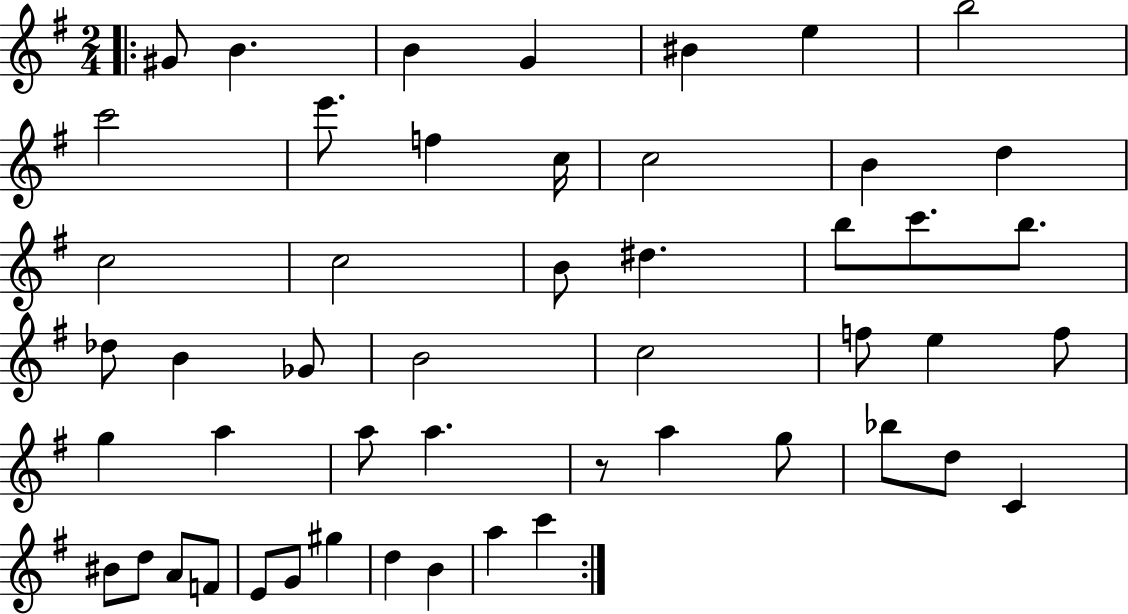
{
  \clef treble
  \numericTimeSignature
  \time 2/4
  \key g \major
  \repeat volta 2 { \bar ".|:" gis'8 b'4. | b'4 g'4 | bis'4 e''4 | b''2 | \break c'''2 | e'''8. f''4 c''16 | c''2 | b'4 d''4 | \break c''2 | c''2 | b'8 dis''4. | b''8 c'''8. b''8. | \break des''8 b'4 ges'8 | b'2 | c''2 | f''8 e''4 f''8 | \break g''4 a''4 | a''8 a''4. | r8 a''4 g''8 | bes''8 d''8 c'4 | \break bis'8 d''8 a'8 f'8 | e'8 g'8 gis''4 | d''4 b'4 | a''4 c'''4 | \break }
}